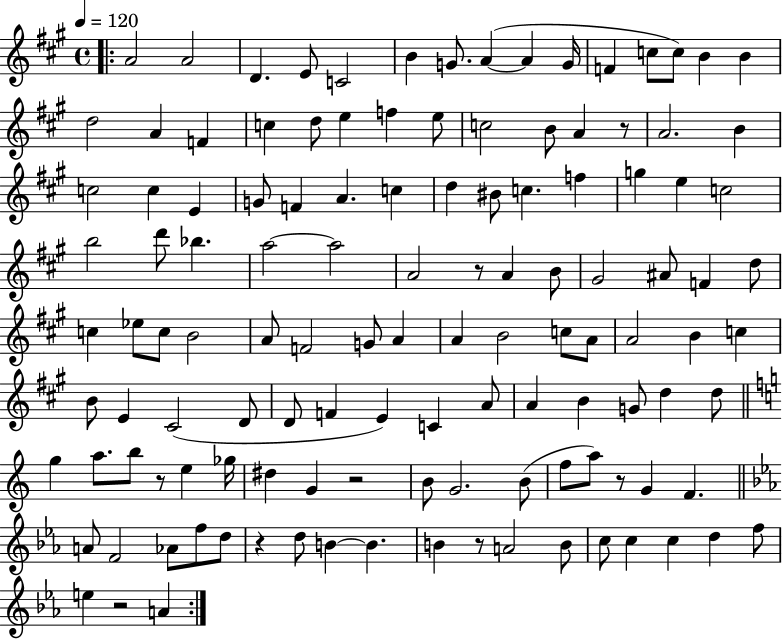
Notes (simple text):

A4/h A4/h D4/q. E4/e C4/h B4/q G4/e. A4/q A4/q G4/s F4/q C5/e C5/e B4/q B4/q D5/h A4/q F4/q C5/q D5/e E5/q F5/q E5/e C5/h B4/e A4/q R/e A4/h. B4/q C5/h C5/q E4/q G4/e F4/q A4/q. C5/q D5/q B#4/e C5/q. F5/q G5/q E5/q C5/h B5/h D6/e Bb5/q. A5/h A5/h A4/h R/e A4/q B4/e G#4/h A#4/e F4/q D5/e C5/q Eb5/e C5/e B4/h A4/e F4/h G4/e A4/q A4/q B4/h C5/e A4/e A4/h B4/q C5/q B4/e E4/q C#4/h D4/e D4/e F4/q E4/q C4/q A4/e A4/q B4/q G4/e D5/q D5/e G5/q A5/e. B5/e R/e E5/q Gb5/s D#5/q G4/q R/h B4/e G4/h. B4/e F5/e A5/e R/e G4/q F4/q. A4/e F4/h Ab4/e F5/e D5/e R/q D5/e B4/q B4/q. B4/q R/e A4/h B4/e C5/e C5/q C5/q D5/q F5/e E5/q R/h A4/q